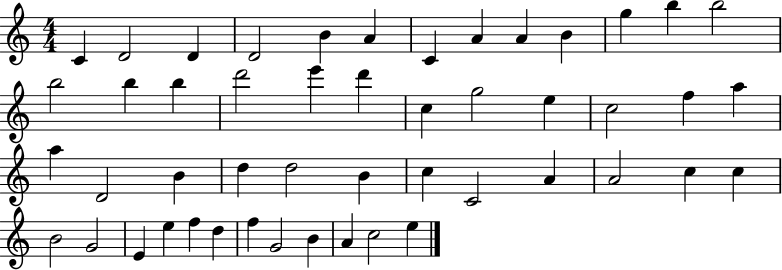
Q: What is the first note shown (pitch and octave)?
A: C4